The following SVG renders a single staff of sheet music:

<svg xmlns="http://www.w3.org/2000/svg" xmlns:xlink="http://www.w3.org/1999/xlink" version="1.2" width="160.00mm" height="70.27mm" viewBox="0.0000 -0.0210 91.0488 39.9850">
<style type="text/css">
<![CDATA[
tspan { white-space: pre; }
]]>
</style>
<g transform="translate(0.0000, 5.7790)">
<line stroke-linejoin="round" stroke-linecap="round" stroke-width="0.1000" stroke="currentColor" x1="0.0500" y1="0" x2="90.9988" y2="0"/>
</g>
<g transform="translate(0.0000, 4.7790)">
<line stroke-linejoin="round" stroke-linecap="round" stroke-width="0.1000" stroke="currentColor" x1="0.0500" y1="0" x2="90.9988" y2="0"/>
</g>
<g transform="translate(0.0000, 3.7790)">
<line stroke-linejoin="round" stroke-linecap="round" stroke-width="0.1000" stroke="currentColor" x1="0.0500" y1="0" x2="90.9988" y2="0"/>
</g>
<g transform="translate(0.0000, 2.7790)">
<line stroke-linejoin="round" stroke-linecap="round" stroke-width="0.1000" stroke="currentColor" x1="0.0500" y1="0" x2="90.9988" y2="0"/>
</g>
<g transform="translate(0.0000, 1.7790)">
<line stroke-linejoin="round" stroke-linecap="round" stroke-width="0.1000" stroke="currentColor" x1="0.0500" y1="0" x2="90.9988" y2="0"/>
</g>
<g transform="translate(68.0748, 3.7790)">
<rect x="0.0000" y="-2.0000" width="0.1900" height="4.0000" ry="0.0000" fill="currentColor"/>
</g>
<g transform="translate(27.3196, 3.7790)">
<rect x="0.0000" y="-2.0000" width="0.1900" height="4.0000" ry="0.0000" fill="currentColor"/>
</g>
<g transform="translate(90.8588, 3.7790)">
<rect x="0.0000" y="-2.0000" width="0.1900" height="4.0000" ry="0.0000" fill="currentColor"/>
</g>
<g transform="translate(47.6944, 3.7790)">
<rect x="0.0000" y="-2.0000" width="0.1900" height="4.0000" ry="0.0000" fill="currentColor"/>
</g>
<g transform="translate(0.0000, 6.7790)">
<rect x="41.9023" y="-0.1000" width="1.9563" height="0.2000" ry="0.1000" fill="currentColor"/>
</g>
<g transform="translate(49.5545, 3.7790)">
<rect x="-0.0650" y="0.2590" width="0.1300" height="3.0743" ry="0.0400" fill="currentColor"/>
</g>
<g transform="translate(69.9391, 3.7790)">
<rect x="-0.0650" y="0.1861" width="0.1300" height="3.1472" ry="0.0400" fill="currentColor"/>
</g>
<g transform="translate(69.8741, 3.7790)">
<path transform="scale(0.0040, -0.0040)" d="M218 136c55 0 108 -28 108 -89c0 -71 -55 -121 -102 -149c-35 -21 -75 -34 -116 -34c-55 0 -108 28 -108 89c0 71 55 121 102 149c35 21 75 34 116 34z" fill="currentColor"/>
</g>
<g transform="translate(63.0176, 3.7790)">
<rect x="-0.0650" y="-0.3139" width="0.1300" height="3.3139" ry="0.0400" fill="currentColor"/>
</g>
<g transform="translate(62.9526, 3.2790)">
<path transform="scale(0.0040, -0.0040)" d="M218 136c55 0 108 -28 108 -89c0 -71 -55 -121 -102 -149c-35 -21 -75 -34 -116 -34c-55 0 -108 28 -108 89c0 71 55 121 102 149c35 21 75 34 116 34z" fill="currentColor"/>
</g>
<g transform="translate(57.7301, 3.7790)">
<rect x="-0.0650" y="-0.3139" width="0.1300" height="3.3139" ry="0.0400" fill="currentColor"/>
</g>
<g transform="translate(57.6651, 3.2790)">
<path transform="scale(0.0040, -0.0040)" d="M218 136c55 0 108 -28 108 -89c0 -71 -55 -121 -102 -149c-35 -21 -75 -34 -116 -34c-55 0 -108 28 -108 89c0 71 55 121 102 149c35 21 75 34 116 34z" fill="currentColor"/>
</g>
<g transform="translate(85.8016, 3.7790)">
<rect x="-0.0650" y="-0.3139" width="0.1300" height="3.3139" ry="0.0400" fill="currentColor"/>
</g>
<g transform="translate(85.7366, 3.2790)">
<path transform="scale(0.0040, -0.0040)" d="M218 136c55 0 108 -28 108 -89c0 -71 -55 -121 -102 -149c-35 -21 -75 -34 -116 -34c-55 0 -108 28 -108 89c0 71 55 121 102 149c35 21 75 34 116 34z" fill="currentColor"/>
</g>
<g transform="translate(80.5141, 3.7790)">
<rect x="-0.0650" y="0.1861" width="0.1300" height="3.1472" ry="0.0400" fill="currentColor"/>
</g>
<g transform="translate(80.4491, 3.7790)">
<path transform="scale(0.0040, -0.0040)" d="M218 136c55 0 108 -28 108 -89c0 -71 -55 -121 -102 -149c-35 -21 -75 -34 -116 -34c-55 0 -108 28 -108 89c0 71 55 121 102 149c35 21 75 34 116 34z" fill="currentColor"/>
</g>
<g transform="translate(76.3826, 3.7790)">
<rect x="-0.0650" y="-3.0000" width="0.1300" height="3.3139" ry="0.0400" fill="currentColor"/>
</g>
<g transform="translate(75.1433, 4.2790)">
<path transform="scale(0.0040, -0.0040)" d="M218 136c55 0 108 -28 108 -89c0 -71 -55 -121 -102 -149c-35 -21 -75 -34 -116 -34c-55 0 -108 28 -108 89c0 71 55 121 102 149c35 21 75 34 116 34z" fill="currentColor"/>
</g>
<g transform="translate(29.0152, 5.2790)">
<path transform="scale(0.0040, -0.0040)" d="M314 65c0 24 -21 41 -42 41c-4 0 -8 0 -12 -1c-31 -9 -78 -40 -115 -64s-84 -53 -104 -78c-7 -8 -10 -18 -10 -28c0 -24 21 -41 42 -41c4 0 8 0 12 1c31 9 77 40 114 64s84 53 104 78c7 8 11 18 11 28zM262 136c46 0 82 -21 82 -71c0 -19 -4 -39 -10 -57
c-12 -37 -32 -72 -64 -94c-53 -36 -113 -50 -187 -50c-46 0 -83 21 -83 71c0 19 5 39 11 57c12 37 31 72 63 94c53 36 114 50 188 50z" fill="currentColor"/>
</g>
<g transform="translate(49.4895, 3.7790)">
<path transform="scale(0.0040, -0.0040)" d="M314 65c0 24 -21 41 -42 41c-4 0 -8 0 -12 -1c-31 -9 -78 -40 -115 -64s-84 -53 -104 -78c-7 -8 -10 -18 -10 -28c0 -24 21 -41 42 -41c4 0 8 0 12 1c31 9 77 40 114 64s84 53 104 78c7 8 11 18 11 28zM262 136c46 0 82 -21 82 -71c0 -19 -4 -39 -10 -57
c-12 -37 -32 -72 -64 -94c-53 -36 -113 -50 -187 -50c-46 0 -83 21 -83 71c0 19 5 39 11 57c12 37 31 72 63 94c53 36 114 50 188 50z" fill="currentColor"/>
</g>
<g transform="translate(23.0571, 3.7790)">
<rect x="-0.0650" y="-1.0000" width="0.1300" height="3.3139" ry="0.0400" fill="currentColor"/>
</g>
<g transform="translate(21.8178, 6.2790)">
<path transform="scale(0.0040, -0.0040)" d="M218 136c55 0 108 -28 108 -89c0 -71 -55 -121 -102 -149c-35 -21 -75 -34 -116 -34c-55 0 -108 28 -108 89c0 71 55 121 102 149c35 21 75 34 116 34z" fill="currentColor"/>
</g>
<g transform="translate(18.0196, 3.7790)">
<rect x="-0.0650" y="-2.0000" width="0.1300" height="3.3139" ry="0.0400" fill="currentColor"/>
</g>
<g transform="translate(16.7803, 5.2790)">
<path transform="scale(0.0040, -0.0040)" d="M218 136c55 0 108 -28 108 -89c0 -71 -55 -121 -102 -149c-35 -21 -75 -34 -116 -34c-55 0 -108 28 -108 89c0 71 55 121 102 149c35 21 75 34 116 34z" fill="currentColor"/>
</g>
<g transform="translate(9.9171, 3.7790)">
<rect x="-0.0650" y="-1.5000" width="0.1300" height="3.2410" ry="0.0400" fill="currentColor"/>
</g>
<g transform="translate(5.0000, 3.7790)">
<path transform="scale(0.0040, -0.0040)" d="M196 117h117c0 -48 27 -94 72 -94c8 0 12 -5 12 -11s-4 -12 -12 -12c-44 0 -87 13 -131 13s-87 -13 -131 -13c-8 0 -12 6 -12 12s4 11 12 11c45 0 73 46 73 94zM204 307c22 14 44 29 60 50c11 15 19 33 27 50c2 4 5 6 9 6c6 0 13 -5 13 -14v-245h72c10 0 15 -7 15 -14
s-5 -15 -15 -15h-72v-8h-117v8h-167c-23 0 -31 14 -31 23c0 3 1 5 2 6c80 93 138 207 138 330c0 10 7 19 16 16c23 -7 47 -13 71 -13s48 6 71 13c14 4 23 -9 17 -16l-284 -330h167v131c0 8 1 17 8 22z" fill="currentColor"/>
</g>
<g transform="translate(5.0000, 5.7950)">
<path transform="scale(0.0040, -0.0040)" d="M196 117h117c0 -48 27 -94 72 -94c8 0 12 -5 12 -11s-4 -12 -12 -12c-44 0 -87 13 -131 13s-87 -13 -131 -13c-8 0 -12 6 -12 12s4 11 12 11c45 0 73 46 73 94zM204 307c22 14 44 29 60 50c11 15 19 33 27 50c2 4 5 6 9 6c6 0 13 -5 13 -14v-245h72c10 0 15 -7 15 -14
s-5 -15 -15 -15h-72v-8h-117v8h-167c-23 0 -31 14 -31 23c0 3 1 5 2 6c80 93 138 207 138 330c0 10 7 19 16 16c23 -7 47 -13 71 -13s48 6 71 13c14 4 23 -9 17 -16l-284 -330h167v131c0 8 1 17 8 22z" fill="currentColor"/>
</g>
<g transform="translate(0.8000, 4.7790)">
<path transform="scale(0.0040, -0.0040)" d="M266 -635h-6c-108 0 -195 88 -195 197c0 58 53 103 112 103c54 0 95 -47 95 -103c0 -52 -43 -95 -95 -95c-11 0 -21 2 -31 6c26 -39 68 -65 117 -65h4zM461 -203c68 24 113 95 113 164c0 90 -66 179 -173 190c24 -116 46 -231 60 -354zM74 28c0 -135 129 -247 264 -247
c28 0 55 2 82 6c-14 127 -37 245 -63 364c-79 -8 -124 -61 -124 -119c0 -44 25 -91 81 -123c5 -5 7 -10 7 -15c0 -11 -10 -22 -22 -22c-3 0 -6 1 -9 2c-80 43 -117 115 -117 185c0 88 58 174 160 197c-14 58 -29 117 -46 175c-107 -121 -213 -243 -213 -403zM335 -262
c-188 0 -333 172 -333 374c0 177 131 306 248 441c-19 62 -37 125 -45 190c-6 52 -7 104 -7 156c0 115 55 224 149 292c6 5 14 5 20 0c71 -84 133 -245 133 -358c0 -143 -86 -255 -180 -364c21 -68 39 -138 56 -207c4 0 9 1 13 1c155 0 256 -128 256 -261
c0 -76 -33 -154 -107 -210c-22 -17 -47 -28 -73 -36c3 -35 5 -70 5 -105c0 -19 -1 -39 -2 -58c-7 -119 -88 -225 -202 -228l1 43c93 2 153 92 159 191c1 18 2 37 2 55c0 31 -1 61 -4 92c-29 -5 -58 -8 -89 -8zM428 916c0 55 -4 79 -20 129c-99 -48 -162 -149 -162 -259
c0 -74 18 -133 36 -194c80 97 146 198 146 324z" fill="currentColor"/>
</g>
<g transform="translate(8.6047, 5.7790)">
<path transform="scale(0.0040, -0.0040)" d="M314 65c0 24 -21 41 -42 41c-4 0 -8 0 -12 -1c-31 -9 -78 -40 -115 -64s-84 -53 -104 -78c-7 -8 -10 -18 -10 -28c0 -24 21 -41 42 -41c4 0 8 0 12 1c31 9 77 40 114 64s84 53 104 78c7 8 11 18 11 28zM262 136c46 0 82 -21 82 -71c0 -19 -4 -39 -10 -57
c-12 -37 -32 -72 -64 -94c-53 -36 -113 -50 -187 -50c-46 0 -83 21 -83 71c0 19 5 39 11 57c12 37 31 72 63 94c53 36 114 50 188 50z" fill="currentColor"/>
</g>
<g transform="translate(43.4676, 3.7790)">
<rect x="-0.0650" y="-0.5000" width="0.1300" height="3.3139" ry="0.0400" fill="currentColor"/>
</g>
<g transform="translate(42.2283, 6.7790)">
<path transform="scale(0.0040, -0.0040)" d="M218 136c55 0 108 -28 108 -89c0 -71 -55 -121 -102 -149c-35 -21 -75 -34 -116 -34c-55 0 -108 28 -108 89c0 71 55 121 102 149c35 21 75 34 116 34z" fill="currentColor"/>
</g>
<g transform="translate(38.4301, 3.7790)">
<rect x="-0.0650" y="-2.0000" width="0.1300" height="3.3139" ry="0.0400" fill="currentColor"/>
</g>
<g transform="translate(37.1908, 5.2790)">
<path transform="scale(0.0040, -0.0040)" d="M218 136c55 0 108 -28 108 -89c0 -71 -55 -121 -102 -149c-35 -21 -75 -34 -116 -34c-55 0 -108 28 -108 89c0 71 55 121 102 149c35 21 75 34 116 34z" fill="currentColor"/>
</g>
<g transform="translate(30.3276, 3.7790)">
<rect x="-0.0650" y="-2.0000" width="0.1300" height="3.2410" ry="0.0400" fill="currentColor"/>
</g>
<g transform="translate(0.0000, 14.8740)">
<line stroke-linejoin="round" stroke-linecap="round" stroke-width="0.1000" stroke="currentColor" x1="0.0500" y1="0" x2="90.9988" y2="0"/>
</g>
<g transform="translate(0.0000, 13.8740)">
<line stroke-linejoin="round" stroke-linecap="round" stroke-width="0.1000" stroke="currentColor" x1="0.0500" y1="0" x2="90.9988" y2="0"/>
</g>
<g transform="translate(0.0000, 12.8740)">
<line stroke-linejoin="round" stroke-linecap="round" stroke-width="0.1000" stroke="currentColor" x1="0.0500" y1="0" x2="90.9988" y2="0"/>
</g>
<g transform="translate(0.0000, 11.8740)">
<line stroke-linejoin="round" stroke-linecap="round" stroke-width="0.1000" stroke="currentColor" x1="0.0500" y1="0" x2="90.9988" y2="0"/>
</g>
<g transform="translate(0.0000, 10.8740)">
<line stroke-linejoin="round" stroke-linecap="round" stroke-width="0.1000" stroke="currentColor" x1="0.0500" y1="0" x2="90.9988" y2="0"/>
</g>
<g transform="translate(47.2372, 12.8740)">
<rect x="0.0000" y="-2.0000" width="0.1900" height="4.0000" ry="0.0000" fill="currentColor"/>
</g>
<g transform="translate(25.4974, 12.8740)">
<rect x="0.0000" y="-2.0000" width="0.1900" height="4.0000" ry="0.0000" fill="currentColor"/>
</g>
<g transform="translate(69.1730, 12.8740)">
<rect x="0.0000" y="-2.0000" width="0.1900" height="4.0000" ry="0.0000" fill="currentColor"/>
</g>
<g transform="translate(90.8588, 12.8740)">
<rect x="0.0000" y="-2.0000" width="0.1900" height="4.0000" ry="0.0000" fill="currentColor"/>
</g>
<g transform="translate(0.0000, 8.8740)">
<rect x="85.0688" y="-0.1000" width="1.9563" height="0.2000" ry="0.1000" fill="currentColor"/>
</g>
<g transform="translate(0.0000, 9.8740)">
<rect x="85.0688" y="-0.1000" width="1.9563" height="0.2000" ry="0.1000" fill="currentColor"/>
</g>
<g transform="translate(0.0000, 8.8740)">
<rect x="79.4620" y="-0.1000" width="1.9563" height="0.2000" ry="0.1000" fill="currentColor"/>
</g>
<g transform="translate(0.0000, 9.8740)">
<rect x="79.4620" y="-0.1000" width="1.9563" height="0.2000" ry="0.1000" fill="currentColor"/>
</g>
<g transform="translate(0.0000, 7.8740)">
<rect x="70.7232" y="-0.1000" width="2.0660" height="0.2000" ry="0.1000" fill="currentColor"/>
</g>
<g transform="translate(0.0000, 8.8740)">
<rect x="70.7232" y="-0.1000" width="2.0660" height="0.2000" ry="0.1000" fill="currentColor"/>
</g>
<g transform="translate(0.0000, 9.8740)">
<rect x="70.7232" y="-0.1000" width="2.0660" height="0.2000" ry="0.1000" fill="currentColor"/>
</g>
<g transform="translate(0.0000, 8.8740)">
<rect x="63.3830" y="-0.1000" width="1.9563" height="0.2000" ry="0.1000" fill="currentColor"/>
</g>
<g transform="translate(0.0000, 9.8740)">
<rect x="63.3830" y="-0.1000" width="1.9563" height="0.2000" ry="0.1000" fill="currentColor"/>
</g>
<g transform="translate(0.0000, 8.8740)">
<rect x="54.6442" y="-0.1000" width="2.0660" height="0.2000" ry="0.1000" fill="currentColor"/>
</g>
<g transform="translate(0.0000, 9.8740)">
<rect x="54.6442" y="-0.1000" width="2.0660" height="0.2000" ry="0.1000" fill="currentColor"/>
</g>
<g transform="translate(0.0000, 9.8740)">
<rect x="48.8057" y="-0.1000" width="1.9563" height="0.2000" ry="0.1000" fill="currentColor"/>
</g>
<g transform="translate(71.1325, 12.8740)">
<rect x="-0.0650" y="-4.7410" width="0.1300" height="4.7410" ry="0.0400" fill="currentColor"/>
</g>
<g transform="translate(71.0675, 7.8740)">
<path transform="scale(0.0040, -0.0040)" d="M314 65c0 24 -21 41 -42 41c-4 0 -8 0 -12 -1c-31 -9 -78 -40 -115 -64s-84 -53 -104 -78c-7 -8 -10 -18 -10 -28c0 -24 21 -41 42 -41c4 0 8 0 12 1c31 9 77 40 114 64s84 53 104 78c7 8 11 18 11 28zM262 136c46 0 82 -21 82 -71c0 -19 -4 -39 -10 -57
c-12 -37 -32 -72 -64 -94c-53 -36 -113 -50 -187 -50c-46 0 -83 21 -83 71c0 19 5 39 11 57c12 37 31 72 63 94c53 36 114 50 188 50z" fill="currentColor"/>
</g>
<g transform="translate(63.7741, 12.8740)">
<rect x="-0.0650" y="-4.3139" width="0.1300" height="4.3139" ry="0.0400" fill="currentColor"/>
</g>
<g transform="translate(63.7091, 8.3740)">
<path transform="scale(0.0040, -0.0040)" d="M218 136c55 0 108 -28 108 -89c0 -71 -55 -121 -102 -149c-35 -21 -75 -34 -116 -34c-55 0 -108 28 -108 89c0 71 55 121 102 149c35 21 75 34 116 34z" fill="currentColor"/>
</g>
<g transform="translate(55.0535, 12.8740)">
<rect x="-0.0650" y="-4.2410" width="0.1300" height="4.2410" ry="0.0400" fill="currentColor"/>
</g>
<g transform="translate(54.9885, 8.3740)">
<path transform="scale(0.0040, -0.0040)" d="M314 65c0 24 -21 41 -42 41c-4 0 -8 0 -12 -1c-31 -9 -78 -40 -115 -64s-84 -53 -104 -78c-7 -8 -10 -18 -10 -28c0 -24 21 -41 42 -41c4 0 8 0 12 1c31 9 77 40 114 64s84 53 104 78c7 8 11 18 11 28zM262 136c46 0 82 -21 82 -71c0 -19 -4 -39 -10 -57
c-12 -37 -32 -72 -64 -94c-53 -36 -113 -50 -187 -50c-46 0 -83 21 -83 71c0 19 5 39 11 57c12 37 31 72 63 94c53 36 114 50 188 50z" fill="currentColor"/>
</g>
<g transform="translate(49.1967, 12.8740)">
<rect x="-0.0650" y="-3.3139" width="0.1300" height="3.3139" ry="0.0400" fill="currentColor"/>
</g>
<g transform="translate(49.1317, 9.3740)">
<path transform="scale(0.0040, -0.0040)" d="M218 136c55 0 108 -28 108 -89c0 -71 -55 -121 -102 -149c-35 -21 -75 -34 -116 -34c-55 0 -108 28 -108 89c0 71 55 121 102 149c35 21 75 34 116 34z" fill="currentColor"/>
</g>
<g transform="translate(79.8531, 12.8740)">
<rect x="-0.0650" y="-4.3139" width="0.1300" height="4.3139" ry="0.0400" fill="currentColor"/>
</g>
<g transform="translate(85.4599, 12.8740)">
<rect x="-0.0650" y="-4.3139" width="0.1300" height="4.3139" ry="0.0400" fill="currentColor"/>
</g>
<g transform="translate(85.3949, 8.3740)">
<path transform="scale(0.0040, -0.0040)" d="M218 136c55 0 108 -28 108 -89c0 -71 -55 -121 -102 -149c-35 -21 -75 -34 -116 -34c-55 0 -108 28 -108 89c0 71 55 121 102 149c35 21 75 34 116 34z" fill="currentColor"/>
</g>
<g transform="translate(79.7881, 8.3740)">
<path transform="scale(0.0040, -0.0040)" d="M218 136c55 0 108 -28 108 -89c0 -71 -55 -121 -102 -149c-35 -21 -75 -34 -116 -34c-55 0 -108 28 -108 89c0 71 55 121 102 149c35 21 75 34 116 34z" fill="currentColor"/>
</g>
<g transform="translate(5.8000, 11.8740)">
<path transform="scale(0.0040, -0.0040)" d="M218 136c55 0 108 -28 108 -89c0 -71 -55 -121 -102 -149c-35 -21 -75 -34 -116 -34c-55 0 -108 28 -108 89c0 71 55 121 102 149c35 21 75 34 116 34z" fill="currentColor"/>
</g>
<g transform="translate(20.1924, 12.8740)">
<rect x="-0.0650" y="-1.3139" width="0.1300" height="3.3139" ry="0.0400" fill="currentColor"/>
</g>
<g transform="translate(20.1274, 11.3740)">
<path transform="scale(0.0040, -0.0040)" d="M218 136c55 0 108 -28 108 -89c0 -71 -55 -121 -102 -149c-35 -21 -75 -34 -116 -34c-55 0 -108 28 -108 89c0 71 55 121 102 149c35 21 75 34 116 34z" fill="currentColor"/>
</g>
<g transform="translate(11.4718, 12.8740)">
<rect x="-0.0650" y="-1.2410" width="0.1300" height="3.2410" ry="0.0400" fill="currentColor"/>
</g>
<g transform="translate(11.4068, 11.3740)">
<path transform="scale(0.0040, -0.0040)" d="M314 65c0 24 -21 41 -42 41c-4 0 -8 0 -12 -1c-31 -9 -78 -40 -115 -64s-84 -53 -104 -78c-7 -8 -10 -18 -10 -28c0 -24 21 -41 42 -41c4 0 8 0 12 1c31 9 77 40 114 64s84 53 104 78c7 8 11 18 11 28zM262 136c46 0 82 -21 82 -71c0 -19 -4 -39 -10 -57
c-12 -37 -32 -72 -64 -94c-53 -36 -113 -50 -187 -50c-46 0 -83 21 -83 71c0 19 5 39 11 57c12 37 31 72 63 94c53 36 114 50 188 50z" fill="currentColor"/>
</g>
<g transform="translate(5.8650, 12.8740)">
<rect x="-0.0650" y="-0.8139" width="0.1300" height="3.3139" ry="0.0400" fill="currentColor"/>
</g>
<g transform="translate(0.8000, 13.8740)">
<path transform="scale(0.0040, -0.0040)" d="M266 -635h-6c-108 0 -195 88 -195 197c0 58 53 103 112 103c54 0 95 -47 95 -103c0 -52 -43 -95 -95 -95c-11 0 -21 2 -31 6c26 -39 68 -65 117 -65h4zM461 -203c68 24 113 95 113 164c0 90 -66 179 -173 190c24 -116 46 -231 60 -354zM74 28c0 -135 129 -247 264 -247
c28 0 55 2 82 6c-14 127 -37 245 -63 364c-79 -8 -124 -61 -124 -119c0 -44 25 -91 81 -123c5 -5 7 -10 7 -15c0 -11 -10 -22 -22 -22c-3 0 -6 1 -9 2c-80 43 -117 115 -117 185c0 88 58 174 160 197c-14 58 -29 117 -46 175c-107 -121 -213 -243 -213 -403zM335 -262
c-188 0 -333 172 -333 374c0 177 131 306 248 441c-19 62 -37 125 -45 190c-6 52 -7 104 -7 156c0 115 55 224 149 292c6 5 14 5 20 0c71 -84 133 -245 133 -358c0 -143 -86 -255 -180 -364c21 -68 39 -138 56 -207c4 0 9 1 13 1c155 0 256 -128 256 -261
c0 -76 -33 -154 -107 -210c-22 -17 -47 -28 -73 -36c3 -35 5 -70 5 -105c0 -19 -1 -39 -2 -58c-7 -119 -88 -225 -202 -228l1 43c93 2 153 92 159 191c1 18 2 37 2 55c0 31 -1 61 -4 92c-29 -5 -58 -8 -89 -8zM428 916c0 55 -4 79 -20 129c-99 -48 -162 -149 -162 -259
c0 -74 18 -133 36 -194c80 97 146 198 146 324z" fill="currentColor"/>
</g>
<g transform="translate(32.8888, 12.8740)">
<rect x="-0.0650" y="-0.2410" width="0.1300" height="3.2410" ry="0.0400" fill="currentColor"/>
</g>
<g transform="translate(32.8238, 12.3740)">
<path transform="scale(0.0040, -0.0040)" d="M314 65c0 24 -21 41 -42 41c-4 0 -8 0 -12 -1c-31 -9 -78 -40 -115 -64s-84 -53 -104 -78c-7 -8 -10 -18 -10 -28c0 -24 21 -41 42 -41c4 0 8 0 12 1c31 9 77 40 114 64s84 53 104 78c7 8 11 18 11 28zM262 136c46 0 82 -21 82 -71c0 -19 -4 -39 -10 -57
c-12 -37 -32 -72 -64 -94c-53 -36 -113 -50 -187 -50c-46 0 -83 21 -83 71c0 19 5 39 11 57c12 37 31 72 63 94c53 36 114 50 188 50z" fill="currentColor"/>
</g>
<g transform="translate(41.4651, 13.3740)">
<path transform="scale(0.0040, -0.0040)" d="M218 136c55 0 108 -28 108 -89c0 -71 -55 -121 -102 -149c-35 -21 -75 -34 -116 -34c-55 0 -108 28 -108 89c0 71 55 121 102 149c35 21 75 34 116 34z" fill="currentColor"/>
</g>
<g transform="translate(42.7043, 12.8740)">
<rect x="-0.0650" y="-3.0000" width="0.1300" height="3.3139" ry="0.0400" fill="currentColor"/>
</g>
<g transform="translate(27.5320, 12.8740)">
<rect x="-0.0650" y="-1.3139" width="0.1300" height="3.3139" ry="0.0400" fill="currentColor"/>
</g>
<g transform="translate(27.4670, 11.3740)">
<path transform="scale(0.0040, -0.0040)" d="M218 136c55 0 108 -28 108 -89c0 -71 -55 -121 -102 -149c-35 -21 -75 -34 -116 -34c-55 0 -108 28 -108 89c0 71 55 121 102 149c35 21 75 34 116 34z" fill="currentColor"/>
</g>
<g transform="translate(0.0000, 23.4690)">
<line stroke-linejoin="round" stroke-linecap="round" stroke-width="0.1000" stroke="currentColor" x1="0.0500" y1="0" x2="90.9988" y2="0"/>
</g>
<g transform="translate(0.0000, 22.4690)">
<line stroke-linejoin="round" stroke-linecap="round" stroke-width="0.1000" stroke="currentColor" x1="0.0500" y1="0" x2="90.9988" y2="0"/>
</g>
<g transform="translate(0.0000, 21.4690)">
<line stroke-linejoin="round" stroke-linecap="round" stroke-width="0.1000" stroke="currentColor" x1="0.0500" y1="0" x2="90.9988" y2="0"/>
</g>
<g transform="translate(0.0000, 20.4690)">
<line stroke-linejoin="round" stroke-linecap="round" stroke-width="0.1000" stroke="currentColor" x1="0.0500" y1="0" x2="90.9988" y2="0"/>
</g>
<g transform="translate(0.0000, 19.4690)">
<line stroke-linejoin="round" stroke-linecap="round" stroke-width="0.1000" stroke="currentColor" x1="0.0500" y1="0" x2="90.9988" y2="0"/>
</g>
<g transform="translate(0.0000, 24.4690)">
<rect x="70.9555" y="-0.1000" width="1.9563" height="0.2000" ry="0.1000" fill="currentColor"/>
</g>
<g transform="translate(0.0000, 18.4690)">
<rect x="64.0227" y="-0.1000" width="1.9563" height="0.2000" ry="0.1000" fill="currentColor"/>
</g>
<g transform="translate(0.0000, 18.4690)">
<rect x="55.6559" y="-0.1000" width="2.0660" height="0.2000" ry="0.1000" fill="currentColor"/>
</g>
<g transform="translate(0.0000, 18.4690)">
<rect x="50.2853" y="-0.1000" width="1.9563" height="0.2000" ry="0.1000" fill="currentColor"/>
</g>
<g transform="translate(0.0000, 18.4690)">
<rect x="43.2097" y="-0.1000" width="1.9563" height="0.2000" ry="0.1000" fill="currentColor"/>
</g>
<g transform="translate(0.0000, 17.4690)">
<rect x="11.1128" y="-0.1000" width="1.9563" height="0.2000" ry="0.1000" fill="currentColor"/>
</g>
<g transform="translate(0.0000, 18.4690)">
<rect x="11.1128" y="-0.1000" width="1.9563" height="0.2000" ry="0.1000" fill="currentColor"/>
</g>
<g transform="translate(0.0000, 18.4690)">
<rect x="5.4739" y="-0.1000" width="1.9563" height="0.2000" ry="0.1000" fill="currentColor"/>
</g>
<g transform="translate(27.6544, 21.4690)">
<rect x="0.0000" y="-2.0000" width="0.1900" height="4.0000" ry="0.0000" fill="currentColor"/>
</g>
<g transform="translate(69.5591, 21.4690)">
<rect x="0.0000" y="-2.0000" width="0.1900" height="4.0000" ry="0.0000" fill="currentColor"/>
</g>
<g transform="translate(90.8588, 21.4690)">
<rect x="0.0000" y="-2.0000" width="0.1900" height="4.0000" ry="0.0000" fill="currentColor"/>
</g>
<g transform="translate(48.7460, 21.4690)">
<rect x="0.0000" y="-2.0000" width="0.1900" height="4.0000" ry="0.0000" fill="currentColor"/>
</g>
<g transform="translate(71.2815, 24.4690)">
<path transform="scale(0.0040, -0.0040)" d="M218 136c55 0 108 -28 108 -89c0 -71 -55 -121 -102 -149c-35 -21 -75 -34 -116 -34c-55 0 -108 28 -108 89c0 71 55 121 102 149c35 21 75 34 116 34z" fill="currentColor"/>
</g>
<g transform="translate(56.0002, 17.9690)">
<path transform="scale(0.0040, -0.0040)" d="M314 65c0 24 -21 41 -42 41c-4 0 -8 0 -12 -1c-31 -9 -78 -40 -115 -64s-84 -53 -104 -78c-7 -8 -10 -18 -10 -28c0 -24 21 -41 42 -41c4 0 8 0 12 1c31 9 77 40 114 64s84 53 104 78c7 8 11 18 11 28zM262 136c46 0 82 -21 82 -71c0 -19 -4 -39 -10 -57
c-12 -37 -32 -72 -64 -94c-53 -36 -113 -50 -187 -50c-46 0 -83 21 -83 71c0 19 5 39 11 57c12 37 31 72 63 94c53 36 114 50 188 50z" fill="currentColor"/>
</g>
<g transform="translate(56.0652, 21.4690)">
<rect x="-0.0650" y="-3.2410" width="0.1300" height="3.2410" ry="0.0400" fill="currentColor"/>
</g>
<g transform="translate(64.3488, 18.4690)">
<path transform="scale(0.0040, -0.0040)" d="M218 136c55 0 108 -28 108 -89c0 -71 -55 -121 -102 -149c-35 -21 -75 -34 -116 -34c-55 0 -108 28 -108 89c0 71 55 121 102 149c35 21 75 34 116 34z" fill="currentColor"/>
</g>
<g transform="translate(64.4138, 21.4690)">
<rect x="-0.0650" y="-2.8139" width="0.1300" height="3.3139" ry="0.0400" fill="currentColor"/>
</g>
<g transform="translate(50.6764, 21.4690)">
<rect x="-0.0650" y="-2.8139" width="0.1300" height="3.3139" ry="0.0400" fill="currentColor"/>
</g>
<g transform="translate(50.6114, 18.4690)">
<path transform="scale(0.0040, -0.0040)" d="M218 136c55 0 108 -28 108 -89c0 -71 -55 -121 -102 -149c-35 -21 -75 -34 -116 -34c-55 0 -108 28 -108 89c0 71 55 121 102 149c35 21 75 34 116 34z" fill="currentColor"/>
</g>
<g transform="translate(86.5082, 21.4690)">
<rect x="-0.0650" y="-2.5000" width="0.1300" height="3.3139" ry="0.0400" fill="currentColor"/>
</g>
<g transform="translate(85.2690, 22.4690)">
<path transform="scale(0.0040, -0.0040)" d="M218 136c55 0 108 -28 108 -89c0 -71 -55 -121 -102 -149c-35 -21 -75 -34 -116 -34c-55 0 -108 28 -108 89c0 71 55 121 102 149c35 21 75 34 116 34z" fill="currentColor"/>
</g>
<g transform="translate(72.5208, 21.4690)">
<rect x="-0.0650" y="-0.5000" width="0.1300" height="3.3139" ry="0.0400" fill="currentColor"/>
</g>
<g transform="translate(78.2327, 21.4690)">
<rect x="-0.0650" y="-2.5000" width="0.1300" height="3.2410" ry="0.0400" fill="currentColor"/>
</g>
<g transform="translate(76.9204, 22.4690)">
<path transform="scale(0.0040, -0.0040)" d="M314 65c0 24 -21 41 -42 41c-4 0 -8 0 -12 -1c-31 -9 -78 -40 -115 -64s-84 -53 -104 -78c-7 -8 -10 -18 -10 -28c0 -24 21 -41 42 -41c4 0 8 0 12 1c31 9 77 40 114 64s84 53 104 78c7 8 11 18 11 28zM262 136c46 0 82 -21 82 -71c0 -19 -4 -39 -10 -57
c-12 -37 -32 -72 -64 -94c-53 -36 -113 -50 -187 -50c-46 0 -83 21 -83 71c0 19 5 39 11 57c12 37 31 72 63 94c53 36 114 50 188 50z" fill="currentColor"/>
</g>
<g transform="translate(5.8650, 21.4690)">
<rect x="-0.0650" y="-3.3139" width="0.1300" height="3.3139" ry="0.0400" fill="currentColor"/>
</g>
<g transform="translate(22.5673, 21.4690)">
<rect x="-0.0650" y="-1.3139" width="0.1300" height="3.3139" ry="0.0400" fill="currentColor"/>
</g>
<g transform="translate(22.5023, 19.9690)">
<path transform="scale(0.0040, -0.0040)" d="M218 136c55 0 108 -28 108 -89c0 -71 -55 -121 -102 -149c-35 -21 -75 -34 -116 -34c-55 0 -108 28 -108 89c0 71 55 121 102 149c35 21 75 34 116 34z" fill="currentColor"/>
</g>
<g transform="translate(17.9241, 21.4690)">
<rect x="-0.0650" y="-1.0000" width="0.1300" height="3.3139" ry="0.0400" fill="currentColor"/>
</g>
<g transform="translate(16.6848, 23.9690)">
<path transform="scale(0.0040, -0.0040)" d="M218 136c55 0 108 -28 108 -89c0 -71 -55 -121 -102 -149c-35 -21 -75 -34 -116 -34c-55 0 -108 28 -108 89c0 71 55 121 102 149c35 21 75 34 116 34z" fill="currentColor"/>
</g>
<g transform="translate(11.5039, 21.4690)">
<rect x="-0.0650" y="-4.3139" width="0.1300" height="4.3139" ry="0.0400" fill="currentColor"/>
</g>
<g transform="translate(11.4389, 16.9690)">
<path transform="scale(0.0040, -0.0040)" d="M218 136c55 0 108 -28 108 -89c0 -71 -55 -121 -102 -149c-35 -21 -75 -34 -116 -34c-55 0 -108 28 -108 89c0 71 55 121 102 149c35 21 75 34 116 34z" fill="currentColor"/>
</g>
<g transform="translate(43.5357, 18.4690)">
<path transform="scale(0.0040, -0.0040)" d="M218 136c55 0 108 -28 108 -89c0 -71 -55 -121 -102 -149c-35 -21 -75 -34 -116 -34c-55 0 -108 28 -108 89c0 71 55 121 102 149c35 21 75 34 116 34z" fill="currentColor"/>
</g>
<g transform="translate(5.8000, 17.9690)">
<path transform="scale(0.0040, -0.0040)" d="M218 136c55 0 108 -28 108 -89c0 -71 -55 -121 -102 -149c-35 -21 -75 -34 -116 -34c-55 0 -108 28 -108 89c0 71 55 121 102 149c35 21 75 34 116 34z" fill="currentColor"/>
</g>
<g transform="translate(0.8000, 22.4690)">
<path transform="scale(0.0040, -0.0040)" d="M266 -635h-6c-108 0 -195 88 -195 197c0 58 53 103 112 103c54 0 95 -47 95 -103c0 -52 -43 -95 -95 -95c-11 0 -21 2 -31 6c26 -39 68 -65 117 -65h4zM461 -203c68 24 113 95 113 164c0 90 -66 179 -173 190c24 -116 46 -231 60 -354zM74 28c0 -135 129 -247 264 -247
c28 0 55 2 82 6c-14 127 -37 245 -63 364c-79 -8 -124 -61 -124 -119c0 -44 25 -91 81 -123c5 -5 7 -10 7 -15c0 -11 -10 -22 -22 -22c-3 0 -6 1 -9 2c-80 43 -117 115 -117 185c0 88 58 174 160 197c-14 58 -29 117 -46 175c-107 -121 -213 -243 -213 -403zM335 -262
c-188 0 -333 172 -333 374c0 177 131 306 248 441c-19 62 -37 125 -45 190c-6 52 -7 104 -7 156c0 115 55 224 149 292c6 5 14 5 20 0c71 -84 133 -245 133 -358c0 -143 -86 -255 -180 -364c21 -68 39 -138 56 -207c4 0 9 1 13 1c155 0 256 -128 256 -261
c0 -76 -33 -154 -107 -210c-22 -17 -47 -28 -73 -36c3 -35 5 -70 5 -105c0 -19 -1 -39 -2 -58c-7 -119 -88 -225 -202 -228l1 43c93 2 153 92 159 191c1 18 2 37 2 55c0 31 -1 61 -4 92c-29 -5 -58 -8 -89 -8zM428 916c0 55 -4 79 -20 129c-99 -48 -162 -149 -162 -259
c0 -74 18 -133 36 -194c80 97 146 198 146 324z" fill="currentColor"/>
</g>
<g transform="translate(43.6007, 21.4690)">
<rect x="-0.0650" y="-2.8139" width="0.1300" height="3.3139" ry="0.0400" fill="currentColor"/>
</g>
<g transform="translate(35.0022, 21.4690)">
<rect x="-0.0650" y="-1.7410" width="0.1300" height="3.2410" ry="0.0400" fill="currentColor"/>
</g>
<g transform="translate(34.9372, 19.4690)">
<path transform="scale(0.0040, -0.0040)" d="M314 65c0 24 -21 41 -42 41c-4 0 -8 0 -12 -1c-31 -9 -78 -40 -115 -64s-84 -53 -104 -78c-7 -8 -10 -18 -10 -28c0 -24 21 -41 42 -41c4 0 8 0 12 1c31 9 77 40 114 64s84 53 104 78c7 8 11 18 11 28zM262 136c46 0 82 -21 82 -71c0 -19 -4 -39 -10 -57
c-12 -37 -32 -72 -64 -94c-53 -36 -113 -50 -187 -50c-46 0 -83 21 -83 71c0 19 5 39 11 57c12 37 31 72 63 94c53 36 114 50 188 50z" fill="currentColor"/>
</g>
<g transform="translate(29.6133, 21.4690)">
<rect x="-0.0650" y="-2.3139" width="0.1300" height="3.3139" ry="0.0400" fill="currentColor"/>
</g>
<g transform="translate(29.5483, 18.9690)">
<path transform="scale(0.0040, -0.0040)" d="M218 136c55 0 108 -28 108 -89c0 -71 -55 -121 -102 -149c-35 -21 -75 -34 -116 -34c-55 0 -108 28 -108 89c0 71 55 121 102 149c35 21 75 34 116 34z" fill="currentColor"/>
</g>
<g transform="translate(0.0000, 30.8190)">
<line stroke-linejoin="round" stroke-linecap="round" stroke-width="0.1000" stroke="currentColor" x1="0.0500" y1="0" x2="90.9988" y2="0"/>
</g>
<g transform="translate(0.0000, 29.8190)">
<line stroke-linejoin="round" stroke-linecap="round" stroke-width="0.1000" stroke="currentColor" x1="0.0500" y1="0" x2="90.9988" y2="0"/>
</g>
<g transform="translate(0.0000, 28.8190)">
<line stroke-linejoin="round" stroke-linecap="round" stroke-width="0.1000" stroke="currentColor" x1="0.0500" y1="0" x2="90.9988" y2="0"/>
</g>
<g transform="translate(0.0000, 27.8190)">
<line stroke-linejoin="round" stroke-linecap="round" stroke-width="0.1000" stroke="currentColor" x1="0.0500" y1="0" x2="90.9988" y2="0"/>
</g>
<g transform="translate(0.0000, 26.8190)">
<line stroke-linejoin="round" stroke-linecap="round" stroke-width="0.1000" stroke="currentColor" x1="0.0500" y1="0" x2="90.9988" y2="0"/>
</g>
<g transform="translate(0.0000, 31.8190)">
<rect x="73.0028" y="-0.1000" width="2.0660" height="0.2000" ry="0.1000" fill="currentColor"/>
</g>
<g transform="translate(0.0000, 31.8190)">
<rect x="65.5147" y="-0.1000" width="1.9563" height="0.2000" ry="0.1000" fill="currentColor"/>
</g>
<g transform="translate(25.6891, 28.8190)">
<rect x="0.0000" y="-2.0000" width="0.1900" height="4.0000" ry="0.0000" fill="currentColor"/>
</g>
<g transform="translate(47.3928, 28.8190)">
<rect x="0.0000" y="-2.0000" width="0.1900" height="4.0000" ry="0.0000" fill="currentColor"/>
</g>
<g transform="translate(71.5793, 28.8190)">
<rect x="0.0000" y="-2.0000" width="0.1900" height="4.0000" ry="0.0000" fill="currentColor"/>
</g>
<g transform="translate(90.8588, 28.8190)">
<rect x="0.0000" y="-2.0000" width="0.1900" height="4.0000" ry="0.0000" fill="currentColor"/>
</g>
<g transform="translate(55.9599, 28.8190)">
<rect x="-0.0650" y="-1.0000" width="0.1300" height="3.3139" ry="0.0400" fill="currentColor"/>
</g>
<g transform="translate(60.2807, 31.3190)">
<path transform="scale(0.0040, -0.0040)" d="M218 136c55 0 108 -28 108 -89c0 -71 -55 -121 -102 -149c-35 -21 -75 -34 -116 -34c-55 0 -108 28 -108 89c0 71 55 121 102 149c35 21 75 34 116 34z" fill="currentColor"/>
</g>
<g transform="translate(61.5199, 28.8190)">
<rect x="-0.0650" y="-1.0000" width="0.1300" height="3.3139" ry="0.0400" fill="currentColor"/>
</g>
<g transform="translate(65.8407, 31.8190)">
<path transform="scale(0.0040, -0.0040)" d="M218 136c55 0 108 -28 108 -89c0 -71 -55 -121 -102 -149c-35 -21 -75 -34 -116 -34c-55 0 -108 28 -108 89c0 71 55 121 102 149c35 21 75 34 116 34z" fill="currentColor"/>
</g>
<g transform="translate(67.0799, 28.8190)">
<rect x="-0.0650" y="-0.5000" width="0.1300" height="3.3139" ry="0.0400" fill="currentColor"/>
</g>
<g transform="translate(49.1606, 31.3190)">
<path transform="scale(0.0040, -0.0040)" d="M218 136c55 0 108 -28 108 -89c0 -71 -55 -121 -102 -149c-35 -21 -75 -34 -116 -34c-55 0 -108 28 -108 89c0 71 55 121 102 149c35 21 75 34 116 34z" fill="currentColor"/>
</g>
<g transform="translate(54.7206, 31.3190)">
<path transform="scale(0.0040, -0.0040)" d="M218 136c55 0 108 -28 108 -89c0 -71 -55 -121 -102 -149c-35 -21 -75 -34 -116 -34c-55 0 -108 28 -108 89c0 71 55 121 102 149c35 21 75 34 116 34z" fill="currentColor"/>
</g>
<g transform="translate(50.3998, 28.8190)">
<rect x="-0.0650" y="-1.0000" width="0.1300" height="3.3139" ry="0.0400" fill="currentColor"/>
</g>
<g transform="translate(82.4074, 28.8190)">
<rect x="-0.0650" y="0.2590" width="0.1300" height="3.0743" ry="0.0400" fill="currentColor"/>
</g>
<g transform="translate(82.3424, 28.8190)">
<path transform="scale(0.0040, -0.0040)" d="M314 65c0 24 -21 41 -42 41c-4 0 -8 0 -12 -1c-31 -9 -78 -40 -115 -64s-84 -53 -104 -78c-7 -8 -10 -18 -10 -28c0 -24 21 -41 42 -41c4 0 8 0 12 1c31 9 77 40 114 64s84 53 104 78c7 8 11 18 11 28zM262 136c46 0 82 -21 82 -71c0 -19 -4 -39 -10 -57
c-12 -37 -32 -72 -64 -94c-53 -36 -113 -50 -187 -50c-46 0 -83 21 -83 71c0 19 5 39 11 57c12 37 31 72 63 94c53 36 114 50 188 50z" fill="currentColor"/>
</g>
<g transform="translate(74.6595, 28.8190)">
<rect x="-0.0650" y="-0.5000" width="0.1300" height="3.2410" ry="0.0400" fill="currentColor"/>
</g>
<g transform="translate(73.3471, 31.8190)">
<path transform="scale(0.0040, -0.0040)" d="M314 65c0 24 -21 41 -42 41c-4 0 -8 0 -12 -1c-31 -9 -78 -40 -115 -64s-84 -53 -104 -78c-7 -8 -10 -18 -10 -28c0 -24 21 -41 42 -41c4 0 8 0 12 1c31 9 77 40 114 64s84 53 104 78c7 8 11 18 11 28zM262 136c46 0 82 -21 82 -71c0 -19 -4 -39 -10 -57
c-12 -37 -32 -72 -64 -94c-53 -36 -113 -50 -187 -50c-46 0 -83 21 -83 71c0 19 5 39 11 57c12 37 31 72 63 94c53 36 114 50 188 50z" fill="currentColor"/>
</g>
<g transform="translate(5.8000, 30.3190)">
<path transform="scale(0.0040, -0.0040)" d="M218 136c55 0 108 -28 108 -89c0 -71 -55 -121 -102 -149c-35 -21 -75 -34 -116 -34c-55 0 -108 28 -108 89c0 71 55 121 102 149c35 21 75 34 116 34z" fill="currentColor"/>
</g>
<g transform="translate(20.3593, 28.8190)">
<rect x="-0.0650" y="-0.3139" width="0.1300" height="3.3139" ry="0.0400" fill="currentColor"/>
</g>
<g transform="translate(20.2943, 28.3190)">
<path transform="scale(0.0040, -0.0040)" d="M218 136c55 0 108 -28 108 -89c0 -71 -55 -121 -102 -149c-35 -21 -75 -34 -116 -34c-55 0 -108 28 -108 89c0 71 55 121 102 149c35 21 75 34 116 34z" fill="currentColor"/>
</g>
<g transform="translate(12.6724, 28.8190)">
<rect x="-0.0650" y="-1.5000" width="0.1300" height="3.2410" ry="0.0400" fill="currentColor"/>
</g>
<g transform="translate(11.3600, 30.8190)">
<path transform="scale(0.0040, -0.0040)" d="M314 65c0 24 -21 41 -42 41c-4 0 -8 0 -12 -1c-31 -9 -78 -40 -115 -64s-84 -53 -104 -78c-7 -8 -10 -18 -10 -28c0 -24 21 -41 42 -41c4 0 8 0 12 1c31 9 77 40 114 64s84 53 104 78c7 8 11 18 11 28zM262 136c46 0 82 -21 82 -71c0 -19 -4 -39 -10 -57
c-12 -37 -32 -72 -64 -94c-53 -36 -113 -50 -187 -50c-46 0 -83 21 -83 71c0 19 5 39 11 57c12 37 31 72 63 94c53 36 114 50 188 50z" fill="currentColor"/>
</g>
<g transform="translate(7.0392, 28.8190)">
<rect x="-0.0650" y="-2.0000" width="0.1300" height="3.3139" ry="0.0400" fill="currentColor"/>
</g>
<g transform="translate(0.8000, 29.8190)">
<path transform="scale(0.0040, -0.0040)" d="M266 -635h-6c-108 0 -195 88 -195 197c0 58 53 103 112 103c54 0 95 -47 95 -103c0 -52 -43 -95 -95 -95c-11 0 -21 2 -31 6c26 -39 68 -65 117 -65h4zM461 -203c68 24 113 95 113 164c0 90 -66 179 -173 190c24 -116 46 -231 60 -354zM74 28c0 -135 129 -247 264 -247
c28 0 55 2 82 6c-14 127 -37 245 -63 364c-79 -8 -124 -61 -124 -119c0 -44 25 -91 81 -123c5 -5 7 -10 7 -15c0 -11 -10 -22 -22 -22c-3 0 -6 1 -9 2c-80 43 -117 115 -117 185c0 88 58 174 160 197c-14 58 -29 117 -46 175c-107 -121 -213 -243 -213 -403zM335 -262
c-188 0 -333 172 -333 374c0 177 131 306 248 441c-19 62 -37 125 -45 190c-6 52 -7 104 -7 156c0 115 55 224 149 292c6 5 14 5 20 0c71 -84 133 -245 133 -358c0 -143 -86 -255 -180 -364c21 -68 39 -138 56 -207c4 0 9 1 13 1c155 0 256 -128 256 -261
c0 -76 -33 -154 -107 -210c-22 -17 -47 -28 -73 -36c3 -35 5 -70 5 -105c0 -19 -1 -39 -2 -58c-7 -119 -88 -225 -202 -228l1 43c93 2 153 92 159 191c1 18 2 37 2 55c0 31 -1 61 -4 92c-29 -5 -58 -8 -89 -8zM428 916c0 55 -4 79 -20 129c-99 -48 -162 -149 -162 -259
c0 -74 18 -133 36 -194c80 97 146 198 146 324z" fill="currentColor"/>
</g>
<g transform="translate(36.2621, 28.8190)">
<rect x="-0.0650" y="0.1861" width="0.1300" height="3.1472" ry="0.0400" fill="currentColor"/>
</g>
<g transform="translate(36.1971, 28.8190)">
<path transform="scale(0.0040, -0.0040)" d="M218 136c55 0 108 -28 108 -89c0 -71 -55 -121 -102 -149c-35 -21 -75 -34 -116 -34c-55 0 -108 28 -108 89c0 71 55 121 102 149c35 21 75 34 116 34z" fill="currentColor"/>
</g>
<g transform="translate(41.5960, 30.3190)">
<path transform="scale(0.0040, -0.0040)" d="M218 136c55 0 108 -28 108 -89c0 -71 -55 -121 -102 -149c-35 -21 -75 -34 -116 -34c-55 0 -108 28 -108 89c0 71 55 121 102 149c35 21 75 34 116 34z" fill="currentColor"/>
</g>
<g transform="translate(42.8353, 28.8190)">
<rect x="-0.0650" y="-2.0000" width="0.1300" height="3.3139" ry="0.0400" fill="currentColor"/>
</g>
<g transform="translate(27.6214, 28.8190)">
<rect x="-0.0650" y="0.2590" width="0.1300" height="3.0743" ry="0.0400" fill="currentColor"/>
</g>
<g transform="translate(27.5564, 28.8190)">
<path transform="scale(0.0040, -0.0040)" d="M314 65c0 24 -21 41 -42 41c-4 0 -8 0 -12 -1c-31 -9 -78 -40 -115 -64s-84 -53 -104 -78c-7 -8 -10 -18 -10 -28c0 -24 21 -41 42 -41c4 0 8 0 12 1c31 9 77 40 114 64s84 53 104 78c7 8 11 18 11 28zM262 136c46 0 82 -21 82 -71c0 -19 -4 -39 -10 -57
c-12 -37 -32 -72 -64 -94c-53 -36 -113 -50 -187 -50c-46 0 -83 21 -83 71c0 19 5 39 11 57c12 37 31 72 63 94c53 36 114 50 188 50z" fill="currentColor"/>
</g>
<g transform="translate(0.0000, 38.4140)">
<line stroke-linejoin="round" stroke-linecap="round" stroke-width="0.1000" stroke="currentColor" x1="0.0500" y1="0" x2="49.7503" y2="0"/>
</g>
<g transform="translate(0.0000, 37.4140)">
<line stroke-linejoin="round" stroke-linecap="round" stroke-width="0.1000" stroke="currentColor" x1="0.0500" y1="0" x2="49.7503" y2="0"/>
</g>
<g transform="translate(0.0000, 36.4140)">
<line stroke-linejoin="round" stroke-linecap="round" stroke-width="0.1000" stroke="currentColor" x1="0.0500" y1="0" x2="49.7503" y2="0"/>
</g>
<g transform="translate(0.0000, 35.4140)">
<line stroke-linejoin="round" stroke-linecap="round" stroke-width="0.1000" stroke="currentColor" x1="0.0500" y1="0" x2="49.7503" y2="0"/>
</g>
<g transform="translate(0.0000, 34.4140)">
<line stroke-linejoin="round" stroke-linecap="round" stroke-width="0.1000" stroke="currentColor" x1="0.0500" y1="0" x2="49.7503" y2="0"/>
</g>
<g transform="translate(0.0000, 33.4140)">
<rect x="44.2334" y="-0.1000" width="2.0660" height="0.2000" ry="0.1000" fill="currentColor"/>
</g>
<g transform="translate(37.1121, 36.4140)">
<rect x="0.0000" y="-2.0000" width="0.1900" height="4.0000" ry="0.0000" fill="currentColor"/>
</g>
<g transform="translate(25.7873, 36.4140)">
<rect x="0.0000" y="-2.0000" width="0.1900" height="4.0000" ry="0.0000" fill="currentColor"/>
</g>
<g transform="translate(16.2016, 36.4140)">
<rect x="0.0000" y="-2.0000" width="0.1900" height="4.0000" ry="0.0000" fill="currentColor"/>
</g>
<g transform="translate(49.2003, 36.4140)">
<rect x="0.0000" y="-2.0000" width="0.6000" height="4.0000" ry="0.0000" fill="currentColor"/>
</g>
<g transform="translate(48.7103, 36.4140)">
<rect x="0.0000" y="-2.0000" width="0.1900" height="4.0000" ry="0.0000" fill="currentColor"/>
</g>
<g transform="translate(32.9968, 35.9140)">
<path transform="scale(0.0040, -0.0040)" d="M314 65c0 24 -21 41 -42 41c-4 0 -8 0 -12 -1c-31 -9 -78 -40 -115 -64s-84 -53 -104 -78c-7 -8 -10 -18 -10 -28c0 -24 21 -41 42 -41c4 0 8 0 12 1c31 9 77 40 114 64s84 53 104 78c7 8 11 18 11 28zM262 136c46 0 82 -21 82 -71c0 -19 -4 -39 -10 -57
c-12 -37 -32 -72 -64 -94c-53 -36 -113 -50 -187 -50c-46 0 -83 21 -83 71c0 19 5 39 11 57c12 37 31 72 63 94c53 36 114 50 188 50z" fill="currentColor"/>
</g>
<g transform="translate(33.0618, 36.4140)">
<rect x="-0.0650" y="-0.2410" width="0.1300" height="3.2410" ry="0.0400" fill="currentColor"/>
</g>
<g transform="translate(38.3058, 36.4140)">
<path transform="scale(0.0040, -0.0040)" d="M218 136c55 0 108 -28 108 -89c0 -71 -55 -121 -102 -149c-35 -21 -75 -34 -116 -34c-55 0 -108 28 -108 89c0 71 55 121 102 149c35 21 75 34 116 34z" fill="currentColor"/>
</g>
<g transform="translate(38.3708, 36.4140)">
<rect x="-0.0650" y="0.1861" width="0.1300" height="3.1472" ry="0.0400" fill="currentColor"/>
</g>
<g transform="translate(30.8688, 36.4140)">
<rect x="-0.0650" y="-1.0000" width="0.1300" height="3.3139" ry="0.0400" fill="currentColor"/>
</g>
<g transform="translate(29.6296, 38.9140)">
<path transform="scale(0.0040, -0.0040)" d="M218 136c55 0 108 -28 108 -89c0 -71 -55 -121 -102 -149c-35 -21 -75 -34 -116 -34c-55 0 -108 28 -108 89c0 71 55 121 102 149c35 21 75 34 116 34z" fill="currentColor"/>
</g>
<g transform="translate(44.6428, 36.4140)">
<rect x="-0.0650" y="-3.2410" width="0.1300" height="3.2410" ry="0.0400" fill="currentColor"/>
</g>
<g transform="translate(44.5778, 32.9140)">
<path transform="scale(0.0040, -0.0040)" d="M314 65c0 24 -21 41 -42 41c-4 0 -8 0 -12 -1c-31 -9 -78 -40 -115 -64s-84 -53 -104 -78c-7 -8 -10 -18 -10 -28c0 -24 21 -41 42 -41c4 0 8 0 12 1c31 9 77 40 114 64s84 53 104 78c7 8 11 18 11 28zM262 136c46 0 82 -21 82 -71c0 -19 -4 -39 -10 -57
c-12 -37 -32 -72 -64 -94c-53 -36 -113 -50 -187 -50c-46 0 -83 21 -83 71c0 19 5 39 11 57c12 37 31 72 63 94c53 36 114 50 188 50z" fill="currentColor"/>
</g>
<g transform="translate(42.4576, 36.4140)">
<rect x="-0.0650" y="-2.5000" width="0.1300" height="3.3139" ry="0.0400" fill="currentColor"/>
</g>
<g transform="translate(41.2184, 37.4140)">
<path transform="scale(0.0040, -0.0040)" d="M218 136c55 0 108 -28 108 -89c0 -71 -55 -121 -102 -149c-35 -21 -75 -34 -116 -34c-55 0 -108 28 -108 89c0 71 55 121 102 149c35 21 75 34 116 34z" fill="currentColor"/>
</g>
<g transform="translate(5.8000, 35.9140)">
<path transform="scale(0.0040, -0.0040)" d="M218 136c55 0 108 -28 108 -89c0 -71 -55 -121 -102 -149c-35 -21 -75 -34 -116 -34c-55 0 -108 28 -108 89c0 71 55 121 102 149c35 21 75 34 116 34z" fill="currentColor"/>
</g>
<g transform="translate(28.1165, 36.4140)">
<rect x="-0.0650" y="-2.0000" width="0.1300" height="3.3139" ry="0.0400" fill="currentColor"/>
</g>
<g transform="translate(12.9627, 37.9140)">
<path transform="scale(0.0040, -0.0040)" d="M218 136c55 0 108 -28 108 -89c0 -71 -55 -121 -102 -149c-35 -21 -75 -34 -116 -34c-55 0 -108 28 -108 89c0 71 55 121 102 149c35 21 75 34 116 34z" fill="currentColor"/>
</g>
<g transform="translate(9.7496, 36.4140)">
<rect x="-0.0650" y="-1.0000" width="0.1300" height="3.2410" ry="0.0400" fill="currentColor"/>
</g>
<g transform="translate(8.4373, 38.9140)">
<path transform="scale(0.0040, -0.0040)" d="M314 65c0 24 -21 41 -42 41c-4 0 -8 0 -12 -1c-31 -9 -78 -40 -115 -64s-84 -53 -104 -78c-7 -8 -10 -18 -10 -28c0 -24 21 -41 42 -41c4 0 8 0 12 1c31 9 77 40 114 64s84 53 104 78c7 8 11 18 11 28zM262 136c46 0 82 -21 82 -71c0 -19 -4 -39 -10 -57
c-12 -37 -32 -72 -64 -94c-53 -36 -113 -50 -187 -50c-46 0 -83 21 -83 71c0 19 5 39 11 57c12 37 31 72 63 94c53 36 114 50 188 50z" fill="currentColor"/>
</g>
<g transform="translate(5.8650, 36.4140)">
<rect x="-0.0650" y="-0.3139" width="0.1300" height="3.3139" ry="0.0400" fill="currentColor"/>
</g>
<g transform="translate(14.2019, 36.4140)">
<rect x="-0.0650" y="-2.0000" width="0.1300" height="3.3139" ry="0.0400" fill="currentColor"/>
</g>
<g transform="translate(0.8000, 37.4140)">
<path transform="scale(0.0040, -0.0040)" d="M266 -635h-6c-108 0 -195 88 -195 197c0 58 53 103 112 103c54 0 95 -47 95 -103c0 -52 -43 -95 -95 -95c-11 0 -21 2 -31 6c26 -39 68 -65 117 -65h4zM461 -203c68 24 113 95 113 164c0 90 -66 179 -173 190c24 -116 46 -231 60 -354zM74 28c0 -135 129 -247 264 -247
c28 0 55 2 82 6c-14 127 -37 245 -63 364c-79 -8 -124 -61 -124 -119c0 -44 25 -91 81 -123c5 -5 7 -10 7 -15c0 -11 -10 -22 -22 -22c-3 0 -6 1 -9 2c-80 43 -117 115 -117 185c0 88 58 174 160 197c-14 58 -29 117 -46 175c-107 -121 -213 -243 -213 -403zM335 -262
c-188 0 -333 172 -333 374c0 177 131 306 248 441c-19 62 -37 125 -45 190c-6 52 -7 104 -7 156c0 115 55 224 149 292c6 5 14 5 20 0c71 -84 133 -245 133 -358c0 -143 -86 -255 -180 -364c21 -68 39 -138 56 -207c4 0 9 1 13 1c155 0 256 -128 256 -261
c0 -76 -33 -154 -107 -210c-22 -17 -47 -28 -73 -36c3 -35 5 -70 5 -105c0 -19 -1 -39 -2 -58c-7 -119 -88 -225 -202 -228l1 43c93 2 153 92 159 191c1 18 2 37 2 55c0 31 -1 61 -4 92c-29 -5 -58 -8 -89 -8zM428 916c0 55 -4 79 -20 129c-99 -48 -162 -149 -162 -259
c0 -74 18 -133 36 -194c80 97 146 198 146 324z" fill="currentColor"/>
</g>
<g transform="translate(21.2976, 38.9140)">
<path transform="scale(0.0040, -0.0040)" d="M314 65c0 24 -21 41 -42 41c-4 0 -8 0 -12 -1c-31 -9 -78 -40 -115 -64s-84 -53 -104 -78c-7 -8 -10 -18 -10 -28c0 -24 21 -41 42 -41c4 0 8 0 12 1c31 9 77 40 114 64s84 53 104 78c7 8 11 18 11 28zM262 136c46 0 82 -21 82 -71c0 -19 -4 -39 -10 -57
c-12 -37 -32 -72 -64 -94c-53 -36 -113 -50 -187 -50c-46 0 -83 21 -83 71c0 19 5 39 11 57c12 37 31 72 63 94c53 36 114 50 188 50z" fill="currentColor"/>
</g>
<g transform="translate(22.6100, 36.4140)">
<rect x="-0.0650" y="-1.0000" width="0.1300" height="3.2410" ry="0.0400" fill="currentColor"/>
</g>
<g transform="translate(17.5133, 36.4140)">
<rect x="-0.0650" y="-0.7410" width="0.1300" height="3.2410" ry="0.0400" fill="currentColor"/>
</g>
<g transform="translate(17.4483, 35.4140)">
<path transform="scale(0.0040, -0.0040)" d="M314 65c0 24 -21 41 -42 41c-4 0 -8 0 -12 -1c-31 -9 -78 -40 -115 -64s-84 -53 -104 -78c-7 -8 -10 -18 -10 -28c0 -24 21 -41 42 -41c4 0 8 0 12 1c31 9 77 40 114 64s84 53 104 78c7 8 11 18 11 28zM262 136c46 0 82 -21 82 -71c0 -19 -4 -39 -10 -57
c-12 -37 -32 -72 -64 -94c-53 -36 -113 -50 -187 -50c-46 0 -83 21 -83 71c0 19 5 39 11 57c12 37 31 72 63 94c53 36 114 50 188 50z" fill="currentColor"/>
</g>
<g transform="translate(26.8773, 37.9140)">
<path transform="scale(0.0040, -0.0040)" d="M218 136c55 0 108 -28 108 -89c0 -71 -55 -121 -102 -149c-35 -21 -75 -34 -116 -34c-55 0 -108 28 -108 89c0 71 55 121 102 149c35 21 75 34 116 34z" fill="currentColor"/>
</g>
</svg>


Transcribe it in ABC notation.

X:1
T:
M:4/4
L:1/8
K:C
E4 F2 D2 | F4 F2 C2 | B4 c2 c2 | B2 A2 B2 c2 |
d2 e4 e2 | e2 c4 A2 | b2 d'4 d'2 | e'4 d'2 d'2 |
b2 d'2 D2 e2 | g2 f4 a2 | a2 b4 a2 | C2 G4 G2 |
F2 E4 c2 | B4 B2 F2 | D2 D2 D2 C2 | C4 B4 |
c2 D4 F2 | d4 D4 | F2 D2 c4 | B2 G2 b4 |]